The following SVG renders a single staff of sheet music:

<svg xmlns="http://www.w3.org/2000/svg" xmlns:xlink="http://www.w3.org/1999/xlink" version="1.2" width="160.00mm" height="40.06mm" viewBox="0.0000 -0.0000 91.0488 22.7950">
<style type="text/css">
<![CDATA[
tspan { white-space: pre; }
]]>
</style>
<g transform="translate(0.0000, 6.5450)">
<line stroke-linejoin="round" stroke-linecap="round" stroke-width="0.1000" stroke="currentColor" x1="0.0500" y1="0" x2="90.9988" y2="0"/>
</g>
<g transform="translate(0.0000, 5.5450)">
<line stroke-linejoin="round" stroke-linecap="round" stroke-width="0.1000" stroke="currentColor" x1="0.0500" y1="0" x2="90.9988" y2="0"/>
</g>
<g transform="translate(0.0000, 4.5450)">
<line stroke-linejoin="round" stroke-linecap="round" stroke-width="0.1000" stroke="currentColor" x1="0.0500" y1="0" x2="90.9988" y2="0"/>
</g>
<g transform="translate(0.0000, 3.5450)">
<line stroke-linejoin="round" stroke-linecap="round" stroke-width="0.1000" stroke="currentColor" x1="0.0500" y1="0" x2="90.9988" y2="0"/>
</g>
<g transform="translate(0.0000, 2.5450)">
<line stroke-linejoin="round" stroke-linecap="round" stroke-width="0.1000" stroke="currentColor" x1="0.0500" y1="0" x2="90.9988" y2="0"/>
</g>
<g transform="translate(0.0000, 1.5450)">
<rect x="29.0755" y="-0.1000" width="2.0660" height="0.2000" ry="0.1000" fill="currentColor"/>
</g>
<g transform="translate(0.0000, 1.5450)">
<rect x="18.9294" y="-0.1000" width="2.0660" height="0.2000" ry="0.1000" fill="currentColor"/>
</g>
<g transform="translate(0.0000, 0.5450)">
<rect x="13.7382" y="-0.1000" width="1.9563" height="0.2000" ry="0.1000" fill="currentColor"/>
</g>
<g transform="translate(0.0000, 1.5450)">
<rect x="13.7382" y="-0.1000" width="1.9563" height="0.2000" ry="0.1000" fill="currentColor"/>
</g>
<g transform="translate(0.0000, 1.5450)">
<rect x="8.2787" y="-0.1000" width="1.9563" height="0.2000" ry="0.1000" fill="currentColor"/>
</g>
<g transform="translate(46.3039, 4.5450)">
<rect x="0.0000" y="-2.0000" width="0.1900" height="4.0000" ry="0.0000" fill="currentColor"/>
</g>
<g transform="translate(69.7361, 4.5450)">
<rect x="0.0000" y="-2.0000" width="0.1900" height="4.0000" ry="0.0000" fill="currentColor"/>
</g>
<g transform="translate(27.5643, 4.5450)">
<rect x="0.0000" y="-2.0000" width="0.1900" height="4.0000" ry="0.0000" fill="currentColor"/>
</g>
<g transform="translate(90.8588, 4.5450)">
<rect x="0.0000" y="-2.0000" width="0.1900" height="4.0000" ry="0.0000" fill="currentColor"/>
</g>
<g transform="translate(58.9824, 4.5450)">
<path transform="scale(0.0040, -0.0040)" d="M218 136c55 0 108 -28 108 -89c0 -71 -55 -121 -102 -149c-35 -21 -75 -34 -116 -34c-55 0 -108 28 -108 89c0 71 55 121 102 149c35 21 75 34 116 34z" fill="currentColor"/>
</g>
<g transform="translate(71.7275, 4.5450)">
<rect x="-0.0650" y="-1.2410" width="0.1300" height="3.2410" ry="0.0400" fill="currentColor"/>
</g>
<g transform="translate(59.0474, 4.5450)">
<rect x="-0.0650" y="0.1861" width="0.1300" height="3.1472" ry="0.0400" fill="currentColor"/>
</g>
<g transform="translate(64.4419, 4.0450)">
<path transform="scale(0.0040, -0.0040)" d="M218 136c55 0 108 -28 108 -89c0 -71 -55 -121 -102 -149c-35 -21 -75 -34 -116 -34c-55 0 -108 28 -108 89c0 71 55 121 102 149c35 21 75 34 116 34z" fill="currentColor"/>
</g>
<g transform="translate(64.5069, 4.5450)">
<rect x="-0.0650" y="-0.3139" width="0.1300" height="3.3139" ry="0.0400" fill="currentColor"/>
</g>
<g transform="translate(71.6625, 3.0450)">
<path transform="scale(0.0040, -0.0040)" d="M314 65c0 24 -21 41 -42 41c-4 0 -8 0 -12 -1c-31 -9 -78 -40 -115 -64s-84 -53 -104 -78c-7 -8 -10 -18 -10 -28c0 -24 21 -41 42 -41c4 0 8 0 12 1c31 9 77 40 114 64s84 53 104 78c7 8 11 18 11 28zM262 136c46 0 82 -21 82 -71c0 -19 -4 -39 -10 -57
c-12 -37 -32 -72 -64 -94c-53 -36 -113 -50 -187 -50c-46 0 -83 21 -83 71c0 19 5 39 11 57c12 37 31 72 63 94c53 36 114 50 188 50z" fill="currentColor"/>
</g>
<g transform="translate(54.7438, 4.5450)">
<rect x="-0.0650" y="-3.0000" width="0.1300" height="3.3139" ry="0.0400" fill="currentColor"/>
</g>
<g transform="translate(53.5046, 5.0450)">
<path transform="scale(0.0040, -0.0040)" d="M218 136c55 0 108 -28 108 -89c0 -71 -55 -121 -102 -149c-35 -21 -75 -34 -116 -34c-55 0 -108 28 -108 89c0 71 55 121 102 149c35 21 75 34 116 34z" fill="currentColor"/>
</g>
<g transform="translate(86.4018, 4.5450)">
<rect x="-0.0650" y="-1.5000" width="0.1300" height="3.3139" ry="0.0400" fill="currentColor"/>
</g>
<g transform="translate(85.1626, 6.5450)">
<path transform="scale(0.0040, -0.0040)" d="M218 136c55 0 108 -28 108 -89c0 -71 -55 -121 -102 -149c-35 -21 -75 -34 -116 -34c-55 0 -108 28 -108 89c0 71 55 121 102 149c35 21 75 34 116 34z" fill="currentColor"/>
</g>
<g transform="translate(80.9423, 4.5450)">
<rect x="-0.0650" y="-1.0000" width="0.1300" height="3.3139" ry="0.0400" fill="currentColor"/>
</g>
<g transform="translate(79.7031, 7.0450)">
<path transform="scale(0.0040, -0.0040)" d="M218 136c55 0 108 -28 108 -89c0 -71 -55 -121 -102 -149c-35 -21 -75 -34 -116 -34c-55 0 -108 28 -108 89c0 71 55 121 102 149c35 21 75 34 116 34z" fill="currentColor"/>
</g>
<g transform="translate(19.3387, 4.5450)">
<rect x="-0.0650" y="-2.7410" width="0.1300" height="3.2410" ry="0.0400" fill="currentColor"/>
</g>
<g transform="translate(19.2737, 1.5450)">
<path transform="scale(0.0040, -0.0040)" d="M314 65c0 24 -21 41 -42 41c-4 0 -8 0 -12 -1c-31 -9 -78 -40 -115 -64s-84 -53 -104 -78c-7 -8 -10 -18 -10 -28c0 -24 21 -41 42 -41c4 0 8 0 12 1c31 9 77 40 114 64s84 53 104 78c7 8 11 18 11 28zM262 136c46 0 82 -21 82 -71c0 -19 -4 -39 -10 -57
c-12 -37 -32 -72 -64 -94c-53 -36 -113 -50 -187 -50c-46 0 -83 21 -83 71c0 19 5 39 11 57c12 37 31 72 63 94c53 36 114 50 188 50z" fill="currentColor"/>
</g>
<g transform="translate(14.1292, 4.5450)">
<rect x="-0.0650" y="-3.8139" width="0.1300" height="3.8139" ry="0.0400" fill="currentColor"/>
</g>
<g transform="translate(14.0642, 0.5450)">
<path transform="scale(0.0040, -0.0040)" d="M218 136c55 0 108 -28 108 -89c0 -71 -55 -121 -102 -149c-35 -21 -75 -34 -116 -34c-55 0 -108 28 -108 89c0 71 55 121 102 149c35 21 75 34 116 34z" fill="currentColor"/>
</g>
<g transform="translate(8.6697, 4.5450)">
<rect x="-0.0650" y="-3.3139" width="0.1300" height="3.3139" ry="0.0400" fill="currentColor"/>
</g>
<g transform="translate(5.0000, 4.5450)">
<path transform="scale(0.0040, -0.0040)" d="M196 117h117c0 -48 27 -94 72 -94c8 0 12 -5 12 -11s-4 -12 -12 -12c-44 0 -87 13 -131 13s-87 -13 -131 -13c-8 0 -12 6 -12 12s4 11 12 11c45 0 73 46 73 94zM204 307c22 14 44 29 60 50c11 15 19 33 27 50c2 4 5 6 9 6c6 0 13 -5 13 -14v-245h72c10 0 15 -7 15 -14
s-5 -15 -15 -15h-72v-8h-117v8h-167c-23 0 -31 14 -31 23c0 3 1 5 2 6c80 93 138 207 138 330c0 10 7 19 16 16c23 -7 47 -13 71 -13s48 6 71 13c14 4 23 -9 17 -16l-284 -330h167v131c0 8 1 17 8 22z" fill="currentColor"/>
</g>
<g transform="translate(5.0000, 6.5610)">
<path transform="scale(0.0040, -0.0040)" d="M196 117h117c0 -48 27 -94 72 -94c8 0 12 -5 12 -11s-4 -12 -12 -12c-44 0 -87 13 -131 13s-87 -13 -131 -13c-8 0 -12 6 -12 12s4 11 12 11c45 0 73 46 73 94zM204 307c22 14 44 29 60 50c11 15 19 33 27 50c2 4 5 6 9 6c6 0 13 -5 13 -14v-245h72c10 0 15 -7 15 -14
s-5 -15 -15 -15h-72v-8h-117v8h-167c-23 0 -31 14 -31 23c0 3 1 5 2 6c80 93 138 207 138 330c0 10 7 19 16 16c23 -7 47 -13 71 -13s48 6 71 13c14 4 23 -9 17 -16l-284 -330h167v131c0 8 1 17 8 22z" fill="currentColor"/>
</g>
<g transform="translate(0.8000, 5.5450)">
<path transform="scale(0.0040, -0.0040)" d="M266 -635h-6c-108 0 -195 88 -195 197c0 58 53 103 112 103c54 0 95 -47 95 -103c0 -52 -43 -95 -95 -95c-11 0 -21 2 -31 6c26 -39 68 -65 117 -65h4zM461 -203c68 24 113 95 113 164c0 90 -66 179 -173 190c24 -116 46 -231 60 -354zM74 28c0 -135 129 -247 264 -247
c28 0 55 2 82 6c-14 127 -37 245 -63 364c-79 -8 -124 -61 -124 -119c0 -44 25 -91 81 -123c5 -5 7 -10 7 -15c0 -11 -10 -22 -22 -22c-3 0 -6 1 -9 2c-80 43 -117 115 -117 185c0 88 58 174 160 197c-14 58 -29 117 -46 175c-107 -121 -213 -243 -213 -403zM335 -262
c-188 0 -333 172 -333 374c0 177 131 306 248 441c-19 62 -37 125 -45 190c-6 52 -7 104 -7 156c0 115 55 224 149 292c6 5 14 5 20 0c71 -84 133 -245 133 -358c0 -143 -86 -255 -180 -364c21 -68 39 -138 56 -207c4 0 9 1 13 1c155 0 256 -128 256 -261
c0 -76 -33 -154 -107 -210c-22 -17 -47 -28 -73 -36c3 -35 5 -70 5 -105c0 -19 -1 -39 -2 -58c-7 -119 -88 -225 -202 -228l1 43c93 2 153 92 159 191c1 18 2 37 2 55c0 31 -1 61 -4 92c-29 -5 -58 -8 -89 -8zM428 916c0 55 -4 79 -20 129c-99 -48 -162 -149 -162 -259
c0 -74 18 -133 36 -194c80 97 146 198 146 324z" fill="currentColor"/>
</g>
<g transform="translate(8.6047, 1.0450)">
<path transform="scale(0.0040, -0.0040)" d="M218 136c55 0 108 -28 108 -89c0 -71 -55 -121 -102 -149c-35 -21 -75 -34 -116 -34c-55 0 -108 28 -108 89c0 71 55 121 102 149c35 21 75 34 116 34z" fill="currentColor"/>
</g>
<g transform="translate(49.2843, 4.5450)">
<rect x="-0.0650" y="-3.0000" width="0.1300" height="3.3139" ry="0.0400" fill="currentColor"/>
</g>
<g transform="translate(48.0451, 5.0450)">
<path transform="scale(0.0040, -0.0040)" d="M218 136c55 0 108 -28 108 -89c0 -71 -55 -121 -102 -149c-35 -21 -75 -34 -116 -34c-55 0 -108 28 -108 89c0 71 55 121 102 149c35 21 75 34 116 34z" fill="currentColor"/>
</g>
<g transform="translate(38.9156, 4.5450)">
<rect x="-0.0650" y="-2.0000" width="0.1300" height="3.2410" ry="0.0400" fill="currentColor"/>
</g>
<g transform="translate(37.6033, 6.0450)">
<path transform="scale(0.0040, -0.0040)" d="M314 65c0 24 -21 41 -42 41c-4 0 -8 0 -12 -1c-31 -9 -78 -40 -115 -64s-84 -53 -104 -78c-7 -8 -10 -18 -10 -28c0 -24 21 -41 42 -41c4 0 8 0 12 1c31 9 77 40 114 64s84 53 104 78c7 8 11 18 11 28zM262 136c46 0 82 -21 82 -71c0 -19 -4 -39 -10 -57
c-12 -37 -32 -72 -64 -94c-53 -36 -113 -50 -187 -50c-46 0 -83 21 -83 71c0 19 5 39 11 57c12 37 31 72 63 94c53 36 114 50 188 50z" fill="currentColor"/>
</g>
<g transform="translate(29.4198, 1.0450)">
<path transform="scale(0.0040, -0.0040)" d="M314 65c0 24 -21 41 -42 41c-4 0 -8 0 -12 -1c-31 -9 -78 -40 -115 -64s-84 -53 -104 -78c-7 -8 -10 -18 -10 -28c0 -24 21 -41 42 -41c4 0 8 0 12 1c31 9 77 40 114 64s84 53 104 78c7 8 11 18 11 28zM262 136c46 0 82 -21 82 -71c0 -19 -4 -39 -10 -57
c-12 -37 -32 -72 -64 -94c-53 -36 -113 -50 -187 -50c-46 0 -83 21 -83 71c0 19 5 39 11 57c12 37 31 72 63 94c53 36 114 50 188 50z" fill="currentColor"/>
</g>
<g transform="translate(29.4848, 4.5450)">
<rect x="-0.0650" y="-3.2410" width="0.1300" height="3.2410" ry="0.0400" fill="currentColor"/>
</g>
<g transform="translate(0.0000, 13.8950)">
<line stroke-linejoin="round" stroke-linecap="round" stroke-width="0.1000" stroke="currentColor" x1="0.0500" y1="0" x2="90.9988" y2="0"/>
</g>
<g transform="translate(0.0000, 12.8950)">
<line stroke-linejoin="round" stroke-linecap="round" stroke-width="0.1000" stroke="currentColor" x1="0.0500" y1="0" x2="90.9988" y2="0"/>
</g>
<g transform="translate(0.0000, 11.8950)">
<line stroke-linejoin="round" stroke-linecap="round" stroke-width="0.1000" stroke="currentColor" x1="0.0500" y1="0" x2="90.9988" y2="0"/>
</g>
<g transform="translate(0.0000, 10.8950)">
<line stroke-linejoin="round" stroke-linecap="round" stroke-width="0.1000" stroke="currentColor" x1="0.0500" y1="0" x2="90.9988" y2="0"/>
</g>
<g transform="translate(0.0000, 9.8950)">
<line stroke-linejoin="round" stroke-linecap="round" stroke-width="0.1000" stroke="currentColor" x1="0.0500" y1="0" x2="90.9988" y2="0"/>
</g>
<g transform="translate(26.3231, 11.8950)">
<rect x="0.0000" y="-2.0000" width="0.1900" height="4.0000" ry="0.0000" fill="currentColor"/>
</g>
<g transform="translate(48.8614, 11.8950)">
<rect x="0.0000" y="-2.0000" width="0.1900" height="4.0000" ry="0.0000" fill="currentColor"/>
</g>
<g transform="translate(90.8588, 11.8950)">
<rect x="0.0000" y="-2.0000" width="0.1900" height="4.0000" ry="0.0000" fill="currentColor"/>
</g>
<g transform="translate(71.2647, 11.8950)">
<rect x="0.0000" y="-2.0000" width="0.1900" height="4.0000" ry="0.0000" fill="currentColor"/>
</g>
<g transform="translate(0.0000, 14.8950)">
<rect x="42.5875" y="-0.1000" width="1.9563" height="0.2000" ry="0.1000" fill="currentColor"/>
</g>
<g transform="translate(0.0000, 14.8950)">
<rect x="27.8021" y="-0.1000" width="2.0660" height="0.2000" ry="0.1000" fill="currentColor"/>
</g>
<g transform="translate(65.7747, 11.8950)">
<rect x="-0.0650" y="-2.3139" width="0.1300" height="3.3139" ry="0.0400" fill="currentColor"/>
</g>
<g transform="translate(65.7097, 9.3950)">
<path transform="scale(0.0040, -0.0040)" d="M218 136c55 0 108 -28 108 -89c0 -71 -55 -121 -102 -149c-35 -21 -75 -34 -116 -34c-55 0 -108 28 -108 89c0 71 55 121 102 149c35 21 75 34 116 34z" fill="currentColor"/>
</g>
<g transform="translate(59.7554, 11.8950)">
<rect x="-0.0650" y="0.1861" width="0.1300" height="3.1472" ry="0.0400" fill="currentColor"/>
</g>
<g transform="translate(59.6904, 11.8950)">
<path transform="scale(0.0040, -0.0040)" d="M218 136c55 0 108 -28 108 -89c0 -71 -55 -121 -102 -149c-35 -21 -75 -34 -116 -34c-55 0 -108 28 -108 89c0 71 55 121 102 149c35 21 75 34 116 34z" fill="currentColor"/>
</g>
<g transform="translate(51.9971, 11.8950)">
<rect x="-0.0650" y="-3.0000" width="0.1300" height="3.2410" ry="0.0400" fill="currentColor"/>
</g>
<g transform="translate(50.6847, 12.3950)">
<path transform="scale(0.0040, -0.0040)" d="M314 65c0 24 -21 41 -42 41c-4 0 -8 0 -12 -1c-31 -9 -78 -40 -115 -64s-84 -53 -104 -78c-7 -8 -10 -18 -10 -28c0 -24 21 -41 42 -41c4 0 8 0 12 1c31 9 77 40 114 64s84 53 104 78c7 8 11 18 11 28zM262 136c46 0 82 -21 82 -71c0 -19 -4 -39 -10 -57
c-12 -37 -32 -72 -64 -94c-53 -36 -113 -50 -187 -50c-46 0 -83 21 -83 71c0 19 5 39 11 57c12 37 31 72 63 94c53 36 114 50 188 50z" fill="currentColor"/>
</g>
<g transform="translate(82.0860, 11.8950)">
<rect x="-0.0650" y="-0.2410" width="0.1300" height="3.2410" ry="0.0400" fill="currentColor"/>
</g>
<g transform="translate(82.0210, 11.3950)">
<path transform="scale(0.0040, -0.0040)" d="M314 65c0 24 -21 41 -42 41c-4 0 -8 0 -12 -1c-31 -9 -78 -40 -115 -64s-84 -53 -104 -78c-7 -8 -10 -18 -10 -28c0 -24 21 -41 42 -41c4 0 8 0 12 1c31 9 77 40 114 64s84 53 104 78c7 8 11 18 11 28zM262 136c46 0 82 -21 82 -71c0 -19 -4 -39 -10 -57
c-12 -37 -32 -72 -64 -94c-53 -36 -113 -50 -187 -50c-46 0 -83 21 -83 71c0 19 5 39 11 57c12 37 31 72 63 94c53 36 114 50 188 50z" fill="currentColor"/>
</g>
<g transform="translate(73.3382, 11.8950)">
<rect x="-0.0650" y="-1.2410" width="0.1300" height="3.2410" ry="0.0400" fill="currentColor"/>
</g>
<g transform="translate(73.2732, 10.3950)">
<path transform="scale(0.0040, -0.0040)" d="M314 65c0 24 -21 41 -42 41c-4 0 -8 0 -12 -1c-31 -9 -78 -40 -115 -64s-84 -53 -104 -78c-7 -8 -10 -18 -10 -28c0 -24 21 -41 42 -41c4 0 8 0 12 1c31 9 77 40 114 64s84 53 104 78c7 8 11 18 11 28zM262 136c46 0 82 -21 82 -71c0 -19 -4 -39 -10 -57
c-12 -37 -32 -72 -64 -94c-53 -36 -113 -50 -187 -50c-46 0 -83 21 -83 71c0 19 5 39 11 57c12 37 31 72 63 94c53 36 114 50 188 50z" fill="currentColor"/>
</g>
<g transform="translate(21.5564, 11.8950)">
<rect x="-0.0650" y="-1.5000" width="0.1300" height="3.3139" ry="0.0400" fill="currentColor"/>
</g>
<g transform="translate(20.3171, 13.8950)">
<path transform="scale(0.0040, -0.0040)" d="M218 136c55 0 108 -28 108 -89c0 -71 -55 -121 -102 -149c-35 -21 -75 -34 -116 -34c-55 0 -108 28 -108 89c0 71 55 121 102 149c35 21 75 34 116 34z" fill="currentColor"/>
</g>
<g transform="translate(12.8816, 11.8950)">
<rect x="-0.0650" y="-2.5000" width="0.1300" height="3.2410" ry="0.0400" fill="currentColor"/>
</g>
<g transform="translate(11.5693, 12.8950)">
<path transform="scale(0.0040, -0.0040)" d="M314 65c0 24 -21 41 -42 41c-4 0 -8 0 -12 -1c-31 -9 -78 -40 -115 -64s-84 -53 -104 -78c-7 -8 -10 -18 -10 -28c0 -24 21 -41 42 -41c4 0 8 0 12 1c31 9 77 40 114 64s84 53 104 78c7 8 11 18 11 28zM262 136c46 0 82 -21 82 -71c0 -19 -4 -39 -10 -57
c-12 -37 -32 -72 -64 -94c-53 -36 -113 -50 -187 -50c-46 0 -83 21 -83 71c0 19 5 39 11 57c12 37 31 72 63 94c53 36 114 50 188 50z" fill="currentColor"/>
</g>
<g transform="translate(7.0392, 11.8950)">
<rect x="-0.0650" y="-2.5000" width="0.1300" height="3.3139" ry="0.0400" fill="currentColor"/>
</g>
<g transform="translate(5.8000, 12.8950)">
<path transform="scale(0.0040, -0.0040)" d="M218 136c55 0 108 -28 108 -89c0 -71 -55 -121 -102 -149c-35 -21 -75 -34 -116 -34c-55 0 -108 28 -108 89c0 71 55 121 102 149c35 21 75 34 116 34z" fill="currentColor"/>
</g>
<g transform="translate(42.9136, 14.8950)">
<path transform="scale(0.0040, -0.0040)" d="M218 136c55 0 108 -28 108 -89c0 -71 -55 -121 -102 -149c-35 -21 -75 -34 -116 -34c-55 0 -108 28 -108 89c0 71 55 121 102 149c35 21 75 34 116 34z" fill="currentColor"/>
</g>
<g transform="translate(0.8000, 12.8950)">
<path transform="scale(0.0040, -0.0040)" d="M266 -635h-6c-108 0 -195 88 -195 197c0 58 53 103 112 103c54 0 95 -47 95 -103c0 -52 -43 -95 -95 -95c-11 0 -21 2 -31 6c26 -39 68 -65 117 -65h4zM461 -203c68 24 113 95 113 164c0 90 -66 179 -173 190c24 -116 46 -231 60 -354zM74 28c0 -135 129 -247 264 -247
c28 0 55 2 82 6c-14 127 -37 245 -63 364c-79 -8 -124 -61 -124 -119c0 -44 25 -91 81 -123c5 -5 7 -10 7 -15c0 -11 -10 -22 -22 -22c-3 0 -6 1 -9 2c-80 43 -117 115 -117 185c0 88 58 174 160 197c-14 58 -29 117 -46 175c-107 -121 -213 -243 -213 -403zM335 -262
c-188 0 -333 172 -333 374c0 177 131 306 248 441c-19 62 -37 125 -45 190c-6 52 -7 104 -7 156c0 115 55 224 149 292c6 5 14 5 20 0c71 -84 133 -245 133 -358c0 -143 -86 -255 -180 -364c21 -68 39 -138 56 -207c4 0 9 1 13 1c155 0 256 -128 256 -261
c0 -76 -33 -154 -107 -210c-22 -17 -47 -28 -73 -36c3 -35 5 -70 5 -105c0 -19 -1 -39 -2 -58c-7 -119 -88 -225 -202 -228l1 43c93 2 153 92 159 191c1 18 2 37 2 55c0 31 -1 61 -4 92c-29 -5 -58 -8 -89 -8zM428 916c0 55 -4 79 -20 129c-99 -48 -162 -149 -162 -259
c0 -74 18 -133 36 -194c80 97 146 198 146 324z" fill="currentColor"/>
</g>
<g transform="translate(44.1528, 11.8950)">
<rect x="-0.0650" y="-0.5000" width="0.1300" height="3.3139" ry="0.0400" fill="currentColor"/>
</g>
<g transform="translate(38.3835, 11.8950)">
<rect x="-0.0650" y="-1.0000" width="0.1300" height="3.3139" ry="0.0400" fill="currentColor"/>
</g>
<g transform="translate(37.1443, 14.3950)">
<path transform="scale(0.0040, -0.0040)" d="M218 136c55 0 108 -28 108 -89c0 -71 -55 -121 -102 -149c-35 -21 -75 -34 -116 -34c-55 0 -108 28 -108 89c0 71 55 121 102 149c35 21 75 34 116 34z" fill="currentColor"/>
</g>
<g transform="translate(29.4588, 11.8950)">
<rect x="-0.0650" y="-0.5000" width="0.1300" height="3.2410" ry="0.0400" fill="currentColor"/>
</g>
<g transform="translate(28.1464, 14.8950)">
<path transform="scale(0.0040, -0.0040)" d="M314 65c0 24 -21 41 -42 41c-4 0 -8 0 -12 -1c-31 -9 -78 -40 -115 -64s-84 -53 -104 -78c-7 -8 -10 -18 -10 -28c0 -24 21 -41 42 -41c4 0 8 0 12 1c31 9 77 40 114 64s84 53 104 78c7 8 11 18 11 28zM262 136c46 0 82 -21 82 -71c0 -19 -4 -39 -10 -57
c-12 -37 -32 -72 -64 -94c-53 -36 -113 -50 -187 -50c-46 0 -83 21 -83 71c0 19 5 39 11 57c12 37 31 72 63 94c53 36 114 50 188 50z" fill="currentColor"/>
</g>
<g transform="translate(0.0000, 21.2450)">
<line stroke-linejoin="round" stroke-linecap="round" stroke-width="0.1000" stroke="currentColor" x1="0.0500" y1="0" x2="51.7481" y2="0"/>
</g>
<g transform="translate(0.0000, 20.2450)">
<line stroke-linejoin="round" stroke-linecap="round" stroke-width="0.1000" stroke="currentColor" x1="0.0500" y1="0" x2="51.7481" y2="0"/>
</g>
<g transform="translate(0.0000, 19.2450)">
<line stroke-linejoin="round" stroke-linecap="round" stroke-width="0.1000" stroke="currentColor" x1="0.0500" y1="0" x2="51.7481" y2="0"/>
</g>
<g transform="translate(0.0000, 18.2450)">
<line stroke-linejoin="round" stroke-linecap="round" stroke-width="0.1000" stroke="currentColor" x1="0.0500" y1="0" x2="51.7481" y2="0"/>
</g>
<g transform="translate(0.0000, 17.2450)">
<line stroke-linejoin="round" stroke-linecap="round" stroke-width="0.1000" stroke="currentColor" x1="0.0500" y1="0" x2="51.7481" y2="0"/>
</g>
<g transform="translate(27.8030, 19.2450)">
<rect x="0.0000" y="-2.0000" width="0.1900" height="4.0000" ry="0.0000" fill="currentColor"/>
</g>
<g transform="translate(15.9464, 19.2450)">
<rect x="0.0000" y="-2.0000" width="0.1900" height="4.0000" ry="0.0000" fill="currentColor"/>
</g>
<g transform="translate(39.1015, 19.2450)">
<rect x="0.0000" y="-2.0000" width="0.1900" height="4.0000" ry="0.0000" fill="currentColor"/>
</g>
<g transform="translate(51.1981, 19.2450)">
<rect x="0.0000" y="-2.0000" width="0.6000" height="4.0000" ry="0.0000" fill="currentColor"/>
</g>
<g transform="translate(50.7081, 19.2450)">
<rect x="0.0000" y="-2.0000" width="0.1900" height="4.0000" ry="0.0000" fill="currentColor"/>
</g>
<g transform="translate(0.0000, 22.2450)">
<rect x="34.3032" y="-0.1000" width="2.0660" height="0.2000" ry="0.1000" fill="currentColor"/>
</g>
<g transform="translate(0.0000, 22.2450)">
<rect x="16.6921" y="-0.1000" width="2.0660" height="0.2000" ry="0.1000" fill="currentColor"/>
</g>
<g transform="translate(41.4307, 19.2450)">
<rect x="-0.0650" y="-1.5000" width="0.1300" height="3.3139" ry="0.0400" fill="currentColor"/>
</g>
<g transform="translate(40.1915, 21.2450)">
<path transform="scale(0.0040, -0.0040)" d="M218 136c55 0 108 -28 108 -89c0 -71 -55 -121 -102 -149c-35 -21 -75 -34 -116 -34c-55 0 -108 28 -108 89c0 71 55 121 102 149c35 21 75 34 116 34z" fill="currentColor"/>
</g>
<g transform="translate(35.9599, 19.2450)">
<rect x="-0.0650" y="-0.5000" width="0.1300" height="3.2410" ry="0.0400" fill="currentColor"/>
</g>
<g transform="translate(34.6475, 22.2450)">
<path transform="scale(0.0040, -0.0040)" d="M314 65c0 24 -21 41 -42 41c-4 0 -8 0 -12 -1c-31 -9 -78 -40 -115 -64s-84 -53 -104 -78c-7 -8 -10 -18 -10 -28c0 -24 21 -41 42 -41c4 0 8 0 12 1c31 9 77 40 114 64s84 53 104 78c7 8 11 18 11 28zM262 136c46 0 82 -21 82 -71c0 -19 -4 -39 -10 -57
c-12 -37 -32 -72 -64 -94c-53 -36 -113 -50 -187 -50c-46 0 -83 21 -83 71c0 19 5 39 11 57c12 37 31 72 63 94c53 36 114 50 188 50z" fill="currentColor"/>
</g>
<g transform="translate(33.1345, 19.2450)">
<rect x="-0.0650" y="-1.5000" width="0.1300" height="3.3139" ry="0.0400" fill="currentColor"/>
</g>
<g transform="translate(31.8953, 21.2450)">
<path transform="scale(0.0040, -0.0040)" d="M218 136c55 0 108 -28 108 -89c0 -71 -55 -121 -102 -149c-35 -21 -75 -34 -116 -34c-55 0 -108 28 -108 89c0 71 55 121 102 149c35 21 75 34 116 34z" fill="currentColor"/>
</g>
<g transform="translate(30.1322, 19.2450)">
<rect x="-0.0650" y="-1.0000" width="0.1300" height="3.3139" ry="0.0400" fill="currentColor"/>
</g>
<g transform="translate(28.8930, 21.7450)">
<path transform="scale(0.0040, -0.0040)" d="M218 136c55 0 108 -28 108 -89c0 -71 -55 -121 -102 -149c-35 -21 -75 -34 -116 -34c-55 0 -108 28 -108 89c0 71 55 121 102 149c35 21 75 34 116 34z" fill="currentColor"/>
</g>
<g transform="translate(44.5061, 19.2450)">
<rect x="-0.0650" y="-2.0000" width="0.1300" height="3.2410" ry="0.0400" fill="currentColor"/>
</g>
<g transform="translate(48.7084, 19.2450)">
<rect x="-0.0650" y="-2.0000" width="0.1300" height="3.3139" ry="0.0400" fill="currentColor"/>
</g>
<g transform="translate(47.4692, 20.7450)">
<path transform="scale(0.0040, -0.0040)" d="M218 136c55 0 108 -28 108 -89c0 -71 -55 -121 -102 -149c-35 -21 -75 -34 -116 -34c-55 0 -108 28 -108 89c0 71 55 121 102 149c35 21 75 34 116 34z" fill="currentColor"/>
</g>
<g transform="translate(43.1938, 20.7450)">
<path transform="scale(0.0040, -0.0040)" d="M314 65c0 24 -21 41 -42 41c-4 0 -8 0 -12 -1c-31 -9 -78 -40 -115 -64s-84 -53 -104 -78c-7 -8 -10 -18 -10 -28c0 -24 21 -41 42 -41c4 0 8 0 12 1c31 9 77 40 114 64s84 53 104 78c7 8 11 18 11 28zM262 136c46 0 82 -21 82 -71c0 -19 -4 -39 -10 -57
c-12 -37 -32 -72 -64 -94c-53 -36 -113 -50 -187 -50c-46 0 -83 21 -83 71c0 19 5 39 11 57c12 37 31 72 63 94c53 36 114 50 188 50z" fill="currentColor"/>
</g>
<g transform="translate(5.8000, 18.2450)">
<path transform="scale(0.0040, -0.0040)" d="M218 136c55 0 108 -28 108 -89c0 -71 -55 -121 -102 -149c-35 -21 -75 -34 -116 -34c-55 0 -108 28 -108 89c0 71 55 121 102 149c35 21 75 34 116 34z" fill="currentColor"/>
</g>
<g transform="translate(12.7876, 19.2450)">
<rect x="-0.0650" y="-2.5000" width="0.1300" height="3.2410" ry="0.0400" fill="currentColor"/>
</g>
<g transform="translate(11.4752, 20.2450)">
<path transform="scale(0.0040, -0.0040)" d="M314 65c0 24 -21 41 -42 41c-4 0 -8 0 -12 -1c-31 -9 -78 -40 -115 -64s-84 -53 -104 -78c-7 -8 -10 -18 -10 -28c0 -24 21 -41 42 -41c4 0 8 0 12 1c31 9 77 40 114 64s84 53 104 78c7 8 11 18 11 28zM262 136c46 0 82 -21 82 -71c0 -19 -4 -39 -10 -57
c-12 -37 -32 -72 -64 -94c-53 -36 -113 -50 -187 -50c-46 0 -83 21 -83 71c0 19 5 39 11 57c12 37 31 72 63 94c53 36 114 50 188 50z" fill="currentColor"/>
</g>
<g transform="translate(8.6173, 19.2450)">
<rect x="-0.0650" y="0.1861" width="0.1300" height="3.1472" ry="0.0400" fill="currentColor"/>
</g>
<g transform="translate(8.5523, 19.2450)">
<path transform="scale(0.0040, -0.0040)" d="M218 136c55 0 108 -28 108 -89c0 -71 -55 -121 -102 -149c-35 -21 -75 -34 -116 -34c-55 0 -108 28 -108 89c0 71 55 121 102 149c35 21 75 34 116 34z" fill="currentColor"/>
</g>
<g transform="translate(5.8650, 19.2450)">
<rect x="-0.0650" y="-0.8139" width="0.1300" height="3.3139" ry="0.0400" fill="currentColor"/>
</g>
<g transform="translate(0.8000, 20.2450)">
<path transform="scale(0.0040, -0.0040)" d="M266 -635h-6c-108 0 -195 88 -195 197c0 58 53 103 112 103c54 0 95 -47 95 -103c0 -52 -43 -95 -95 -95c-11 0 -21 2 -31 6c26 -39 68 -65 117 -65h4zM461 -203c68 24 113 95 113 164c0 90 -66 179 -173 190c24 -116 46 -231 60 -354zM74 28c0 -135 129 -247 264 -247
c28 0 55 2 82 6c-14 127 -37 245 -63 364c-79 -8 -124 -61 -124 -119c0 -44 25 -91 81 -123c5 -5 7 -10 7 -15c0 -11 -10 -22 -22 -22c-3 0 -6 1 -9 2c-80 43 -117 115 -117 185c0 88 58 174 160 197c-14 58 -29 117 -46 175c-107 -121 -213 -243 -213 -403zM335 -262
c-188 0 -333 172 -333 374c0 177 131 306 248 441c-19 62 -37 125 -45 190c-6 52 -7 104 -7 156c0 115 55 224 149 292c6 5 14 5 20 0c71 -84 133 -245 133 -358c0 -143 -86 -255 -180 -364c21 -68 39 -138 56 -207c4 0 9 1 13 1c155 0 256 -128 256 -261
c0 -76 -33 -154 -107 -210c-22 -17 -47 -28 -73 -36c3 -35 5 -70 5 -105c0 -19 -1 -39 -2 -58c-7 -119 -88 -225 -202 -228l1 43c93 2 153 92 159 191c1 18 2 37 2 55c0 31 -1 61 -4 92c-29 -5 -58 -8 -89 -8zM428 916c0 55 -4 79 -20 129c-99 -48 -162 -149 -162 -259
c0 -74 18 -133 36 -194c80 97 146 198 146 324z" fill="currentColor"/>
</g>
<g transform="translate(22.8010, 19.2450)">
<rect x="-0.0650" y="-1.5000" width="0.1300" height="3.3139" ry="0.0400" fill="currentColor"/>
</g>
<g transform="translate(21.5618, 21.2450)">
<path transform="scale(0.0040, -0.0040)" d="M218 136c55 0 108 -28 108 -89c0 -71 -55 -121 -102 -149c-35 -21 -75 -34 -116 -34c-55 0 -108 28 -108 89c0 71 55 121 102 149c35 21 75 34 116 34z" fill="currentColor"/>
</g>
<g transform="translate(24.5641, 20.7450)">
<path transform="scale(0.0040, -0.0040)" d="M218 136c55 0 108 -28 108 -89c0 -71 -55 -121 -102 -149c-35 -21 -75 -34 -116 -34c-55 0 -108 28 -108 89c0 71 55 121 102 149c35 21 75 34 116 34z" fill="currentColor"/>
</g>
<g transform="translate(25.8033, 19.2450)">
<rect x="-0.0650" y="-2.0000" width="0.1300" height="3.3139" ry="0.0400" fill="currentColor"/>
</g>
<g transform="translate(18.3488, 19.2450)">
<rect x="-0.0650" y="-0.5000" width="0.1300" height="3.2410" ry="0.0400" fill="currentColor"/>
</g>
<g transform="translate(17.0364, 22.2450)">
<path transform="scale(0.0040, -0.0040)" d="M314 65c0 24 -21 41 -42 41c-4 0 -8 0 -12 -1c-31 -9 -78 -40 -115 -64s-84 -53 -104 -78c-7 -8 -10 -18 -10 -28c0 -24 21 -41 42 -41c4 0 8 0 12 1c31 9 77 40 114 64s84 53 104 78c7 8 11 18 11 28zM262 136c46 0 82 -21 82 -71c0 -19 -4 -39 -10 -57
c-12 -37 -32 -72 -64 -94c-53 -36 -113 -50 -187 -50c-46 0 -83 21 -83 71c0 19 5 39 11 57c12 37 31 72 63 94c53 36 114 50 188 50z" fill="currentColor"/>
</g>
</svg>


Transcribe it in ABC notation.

X:1
T:
M:4/4
L:1/8
K:C
b2 c'2 a4 | b4 F4 | A2 A2 B2 c2 | e4 D2 E2 |
G2 G4 E2 | C4 D2 C2 | A4 B2 g2 | e4 c4 |
d2 B2 G4 | C4 E2 F2 | D2 E2 C4 | E2 F4 F2 |]